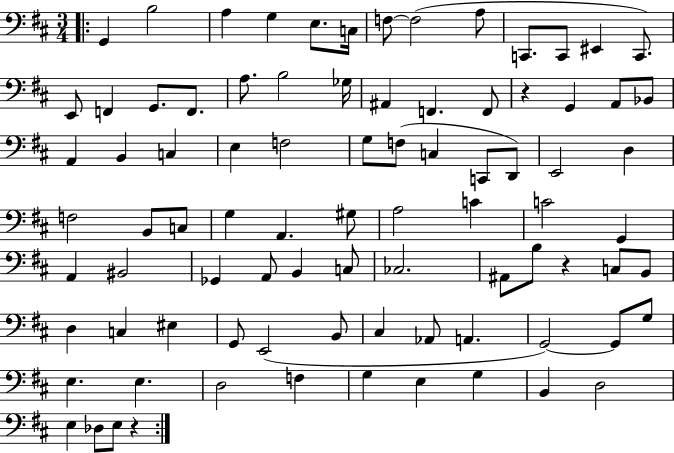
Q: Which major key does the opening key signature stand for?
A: D major